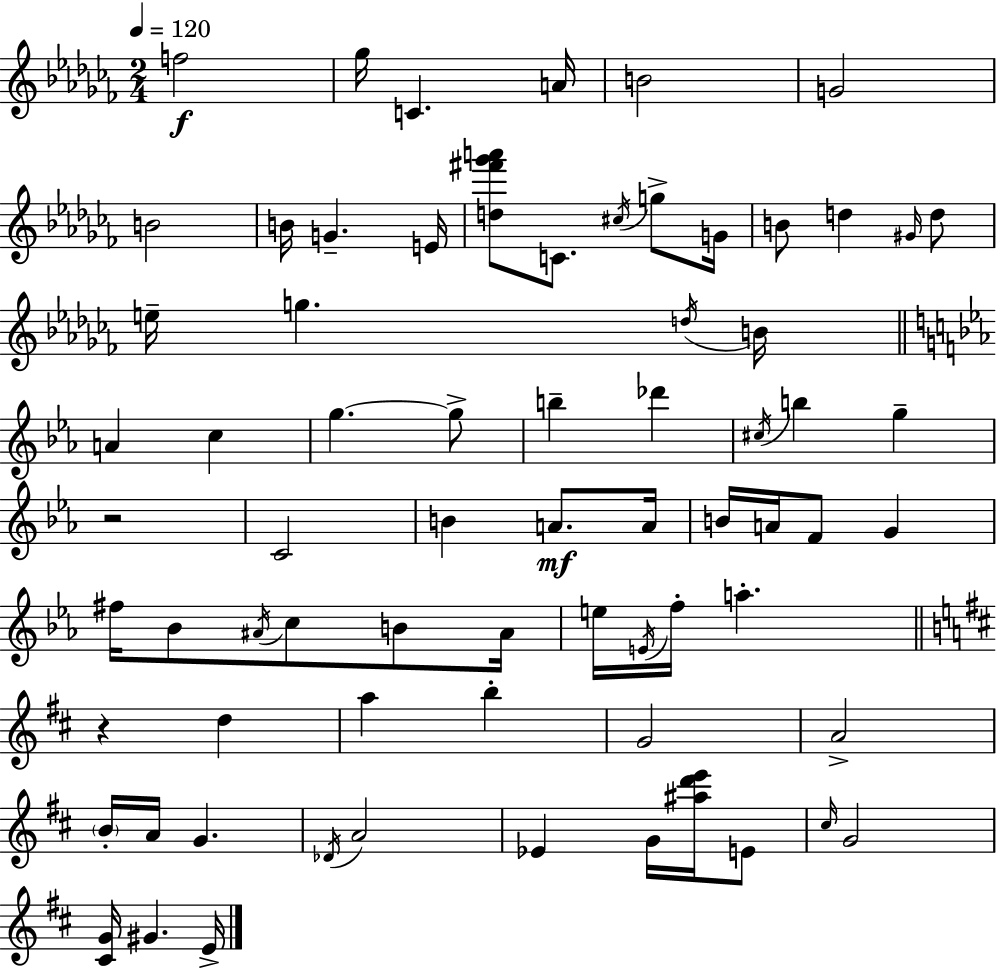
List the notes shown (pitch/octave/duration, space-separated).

F5/h Gb5/s C4/q. A4/s B4/h G4/h B4/h B4/s G4/q. E4/s [D5,F#6,Gb6,A6]/e C4/e. {C#5/s} G5/e G4/s B4/e D5/q {G#4/s} D5/e E5/s G5/q. {D5/s} B4/s A4/q C5/q G5/q. G5/e B5/q Db6/q {C#5/s} B5/q G5/q R/h C4/h B4/q A4/e. A4/s B4/s A4/s F4/e G4/q F#5/s Bb4/e {A#4/s} C5/e B4/e A#4/s E5/s {E4/s} F5/s A5/q. R/q D5/q A5/q B5/q G4/h A4/h B4/s A4/s G4/q. {Db4/s} A4/h Eb4/q G4/s [A#5,D6,E6]/s E4/e {C#5/s} G4/h [C#4,G4]/s G#4/q. E4/s